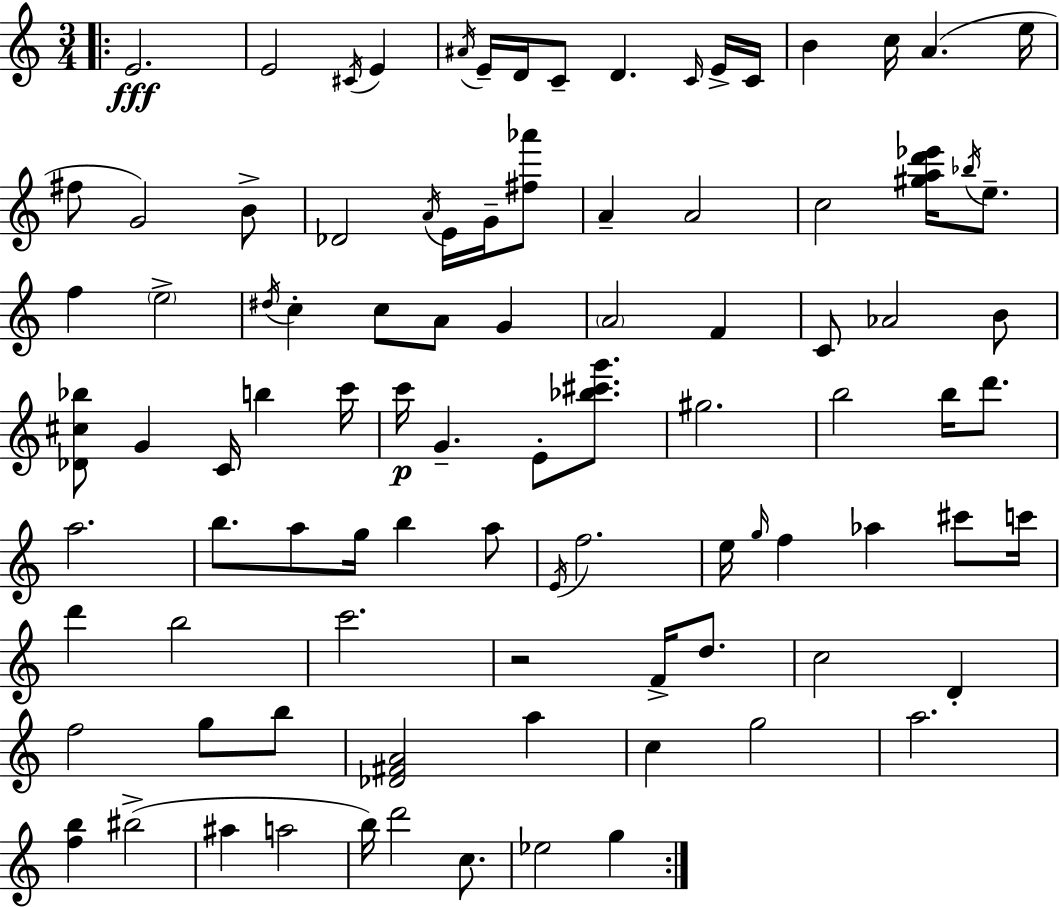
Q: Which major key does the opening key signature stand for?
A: C major